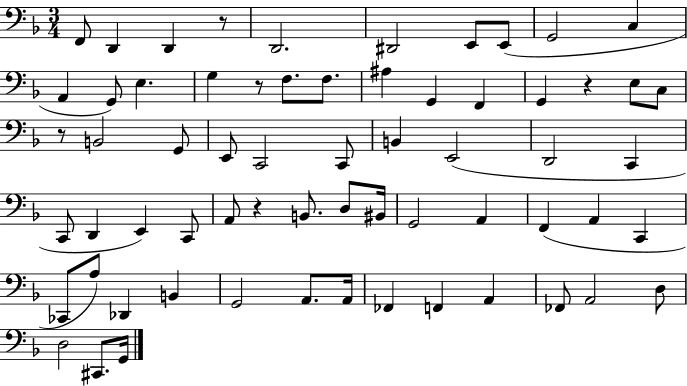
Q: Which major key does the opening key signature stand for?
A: F major